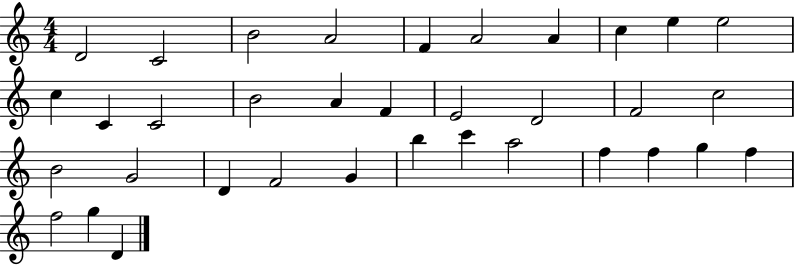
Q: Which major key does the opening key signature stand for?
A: C major